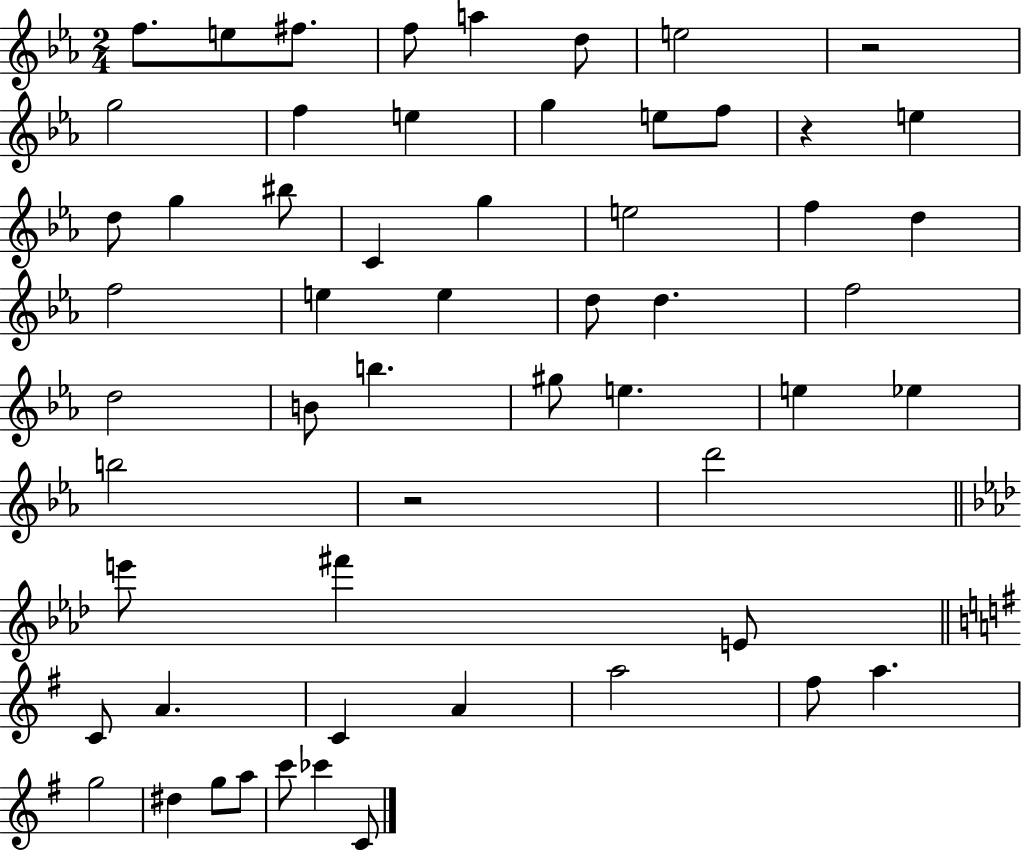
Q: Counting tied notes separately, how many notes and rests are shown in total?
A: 57